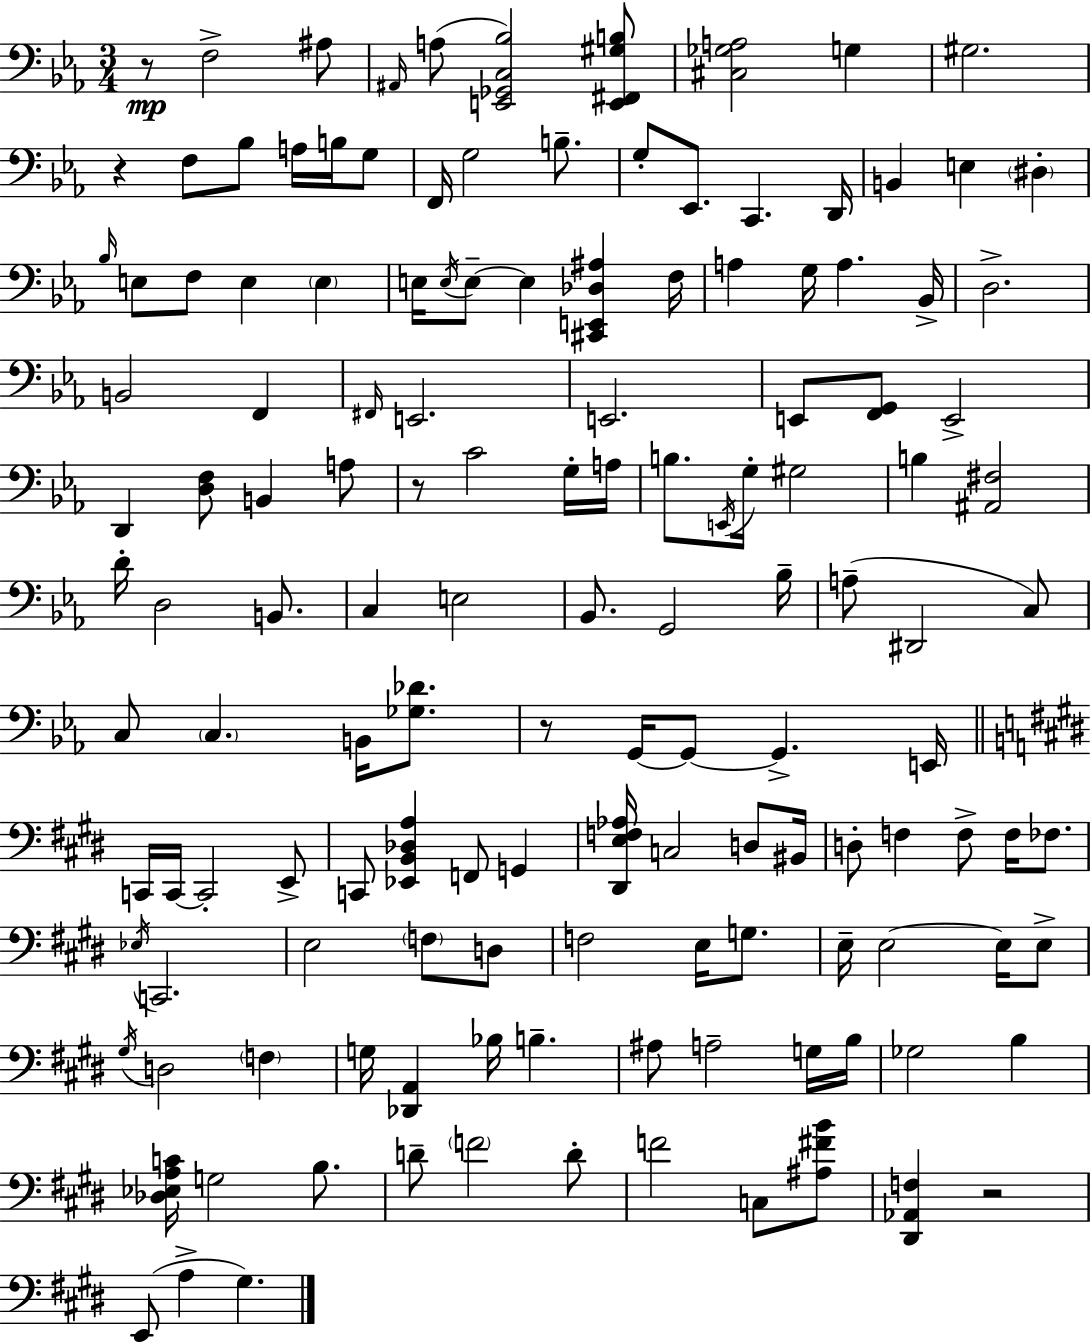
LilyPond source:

{
  \clef bass
  \numericTimeSignature
  \time 3/4
  \key c \minor
  r8\mp f2-> ais8 | \grace { ais,16 }( a8 <e, ges, c bes>2) <e, fis, gis b>8 | <cis ges a>2 g4 | gis2. | \break r4 f8 bes8 a16 b16 g8 | f,16 g2 b8.-- | g8-. ees,8. c,4. d,16 | b,4 e4 \parenthesize dis4-. | \break \grace { bes16 } e8 f8 e4 \parenthesize e4 | e16 \acciaccatura { e16 } e8--~ e4 <cis, e, des ais>4 f16 | a4 g16 a4. bes,16-> | d2.-> | \break b,2 f,4 | \grace { fis,16 } e,2. | e,2. | e,8 <f, g,>8 e,2-> | \break d,4 <d f>8 b,4 a8 | r8 c'2 g16-. a16 | b8. \acciaccatura { e,16 } g16-. gis2 | b4 <ais, fis>2 | \break d'16-. d2 b,8. | c4 e2 | bes,8. g,2 bes16-- | a8--( dis,2 c8) | \break c8 \parenthesize c4. b,16 <ges des'>8. | r8 g,16~ g,8~ g,4.-> e,16 | \bar "||" \break \key e \major c,16 c,16~ c,2-. e,8-> | c,8 <ees, b, des a>4 f,8 g,4 | <dis, e f aes>16 c2 d8 bis,16 | d8-. f4 f8-> f16 fes8. | \break \acciaccatura { ees16 } c,2. | e2 \parenthesize f8 d8 | f2 e16 g8. | e16-- e2~ e16 e8-> | \break \acciaccatura { gis16 } d2 \parenthesize f4 | g16 <des, a,>4 bes16 b4.-- | ais8 a2-- g16 b16 | ges2 b4 | \break <des ees a c'>16 g2 b8. | d'8-- \parenthesize f'2 d'8-. | f'2 c8 <ais fis' b'>8 | <dis, aes, f>4 r2 | \break e,8( a4-> gis4.) | \bar "|."
}